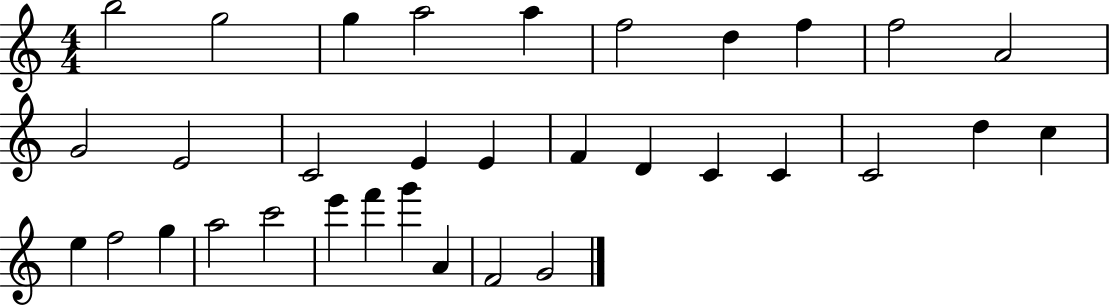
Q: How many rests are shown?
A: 0